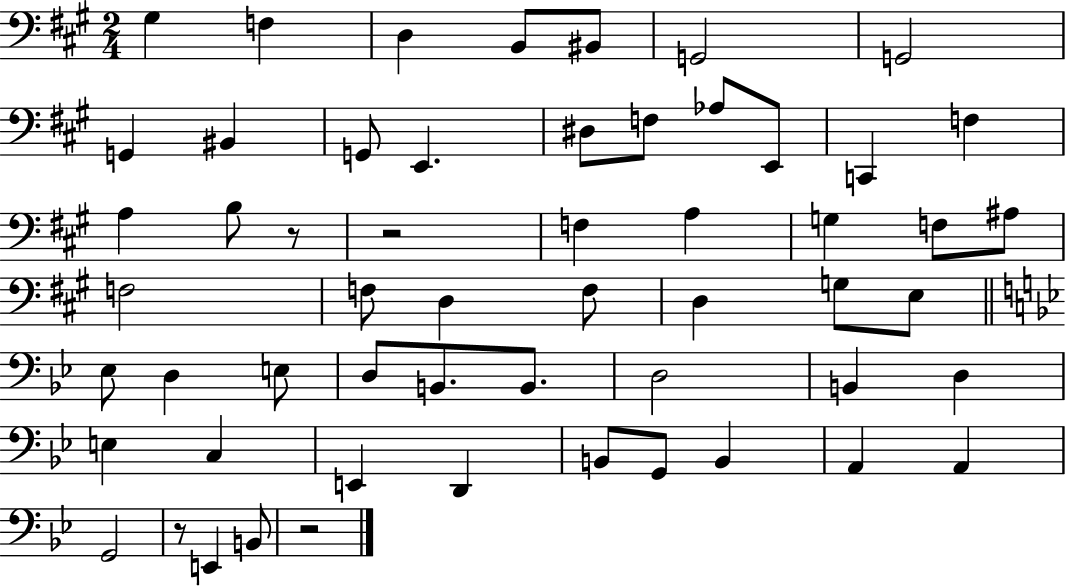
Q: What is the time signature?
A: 2/4